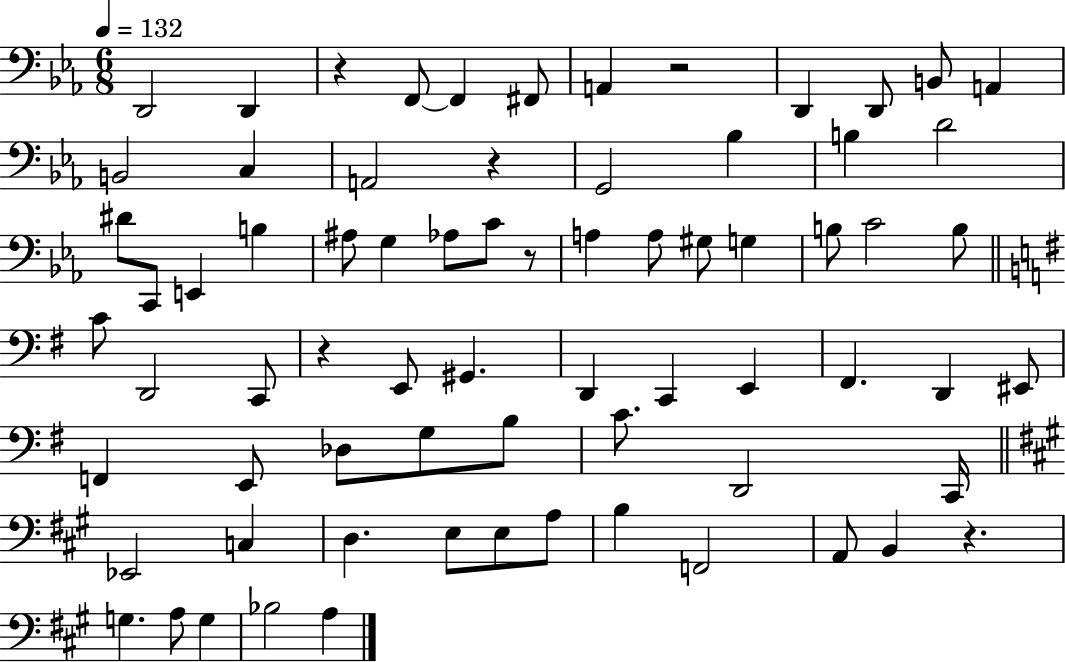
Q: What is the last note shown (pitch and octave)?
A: A3